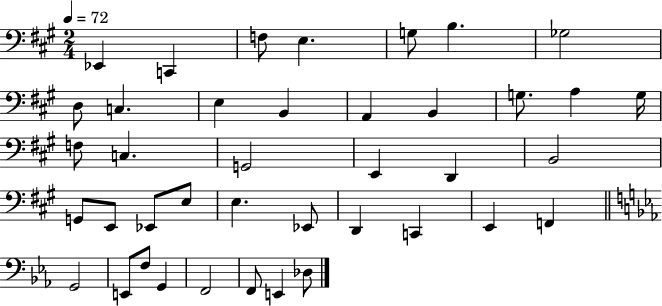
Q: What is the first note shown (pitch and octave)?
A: Eb2